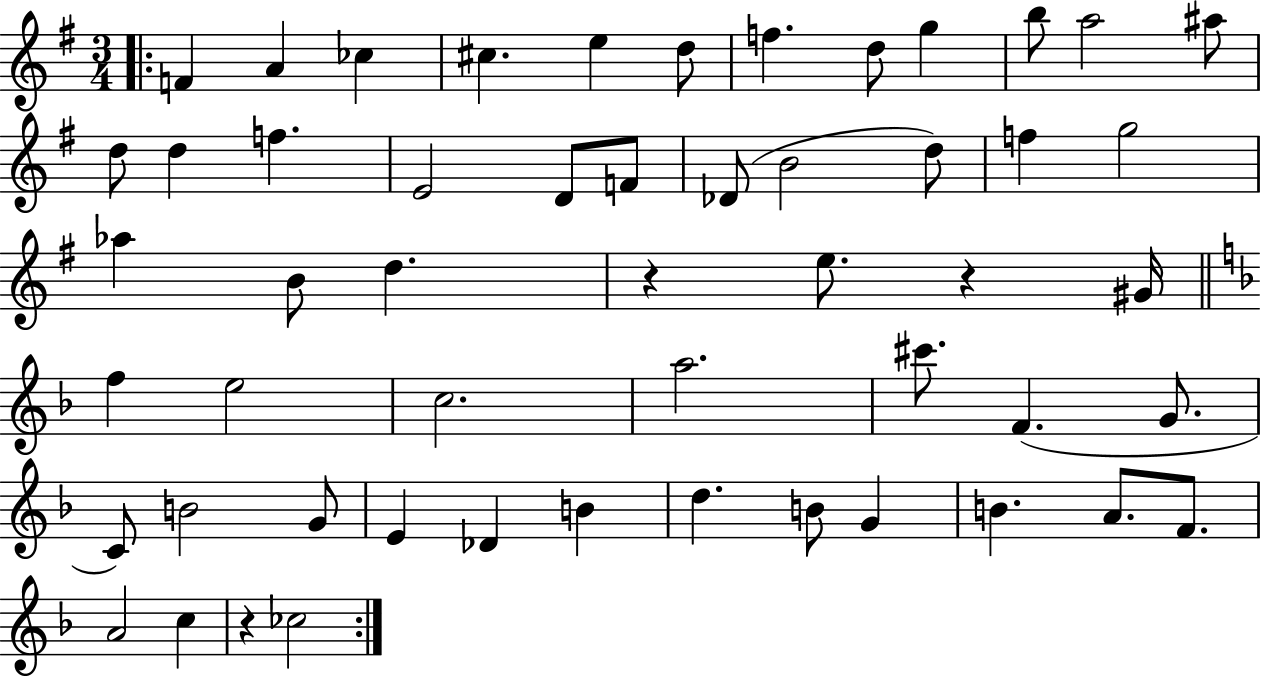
{
  \clef treble
  \numericTimeSignature
  \time 3/4
  \key g \major
  \repeat volta 2 { \bar ".|:" f'4 a'4 ces''4 | cis''4. e''4 d''8 | f''4. d''8 g''4 | b''8 a''2 ais''8 | \break d''8 d''4 f''4. | e'2 d'8 f'8 | des'8( b'2 d''8) | f''4 g''2 | \break aes''4 b'8 d''4. | r4 e''8. r4 gis'16 | \bar "||" \break \key d \minor f''4 e''2 | c''2. | a''2. | cis'''8. f'4.( g'8. | \break c'8) b'2 g'8 | e'4 des'4 b'4 | d''4. b'8 g'4 | b'4. a'8. f'8. | \break a'2 c''4 | r4 ces''2 | }
}